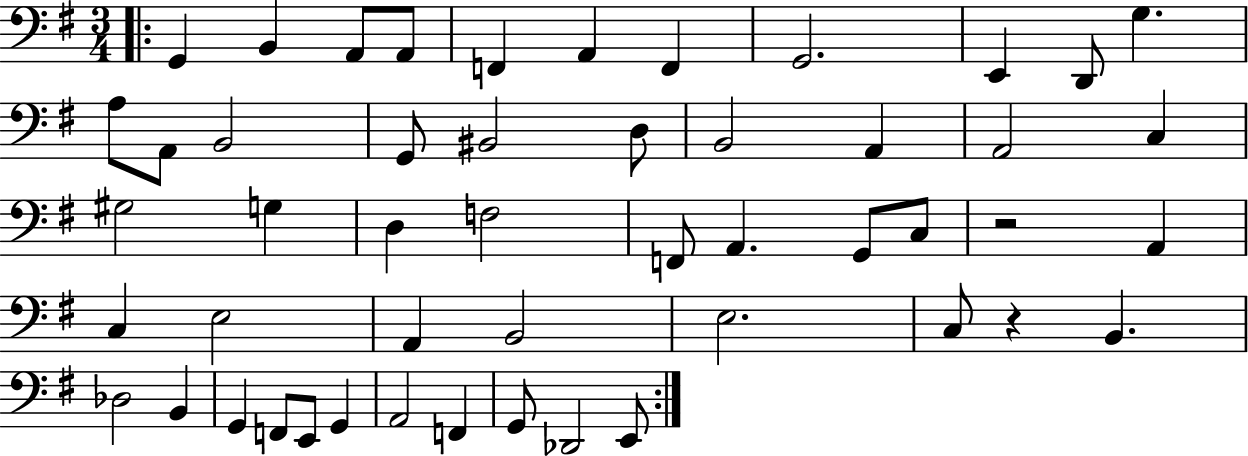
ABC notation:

X:1
T:
M:3/4
L:1/8
K:G clef=bass
|: G,,2 B,,2 A,, A,, | =F,,2 A,,2 =F,,2 | G,,6 | E,,2 D,, G,3 |
A, A,, B,,4 | G,, ^B,,4 D, | B,,4 A,,2 | A,,4 C,2 |
^G,4 =G,2 | D,2 =F,4 | =F,, A,,3 G,, C, | z4 A,,2 |
C,2 E,4 | A,,2 B,,4 | E,6 | C, z2 B,,3 |
_D,4 B,,2 | G,,2 =F,, E,, G,,2 | A,,4 =F,,2 | G,, _D,,4 E,, :|